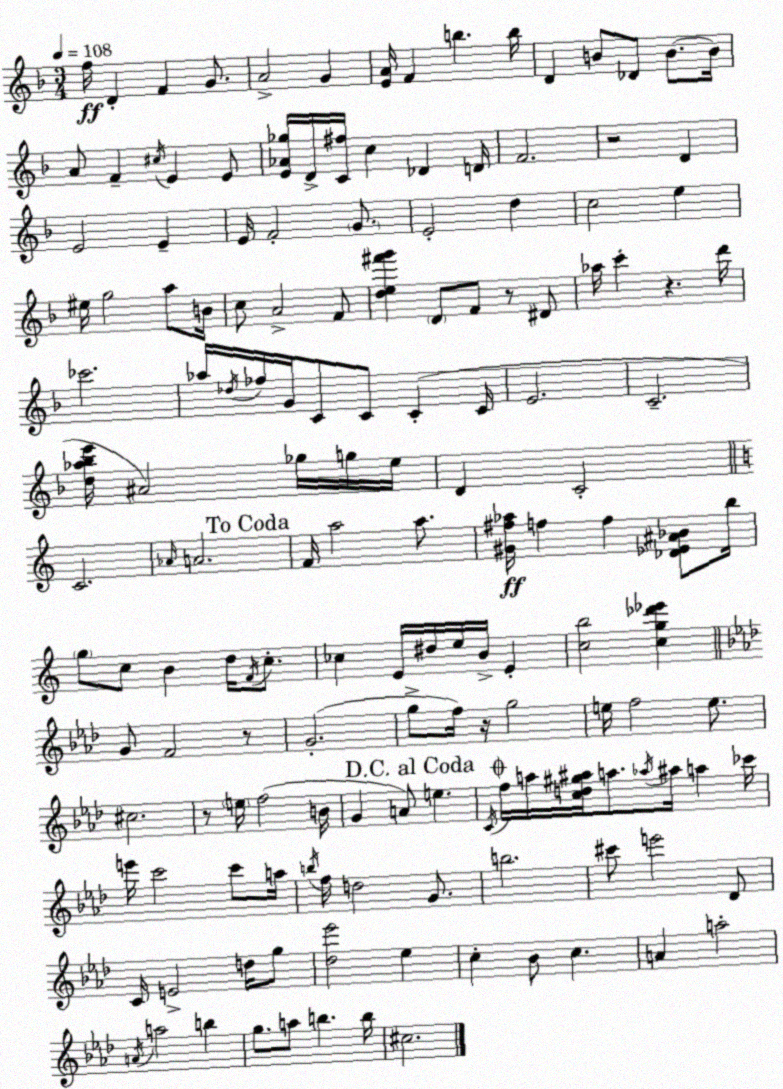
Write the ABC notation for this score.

X:1
T:
M:3/4
L:1/8
Q:1/4=108
K:F
!ff!f/2 .D2 F2 G3/2 | !accent!A4 G2 | [EA]/2 F2 =b3 =b/2 | D2 =B _D =B3/2- =B/2 |
A !tenuto!F2 {/^c/2} E2 E | [E_A_g]/2 !accent!D/2 [C^f]/2 c2 _D2 =D/2 | F6 | z4 D2 |
E4 !tenuto!E2 | E/2 .F4 G3/2 | .E4 d2 | c4 e2 |
^e/2 g4 a =B/2 | c !accent!A4 F | [de^f'g']2 D =F z ^D | _a/2 .c'2 z3 d'/2 |
_c'6 | _a/2 {/_d/2} _f/2 G/2 C C (.C2 C/2 | E6 | !tenuto!C6 |
[d_abe']/2 ^A4) _g/2 =g/2 e/2 | D2 .C4 ||
K:C
C6 | {_A/2} =A6 "^To Coda"| F/2 a4 a3/2 | !ff![^G^f_a]/2 =f2 =f2 [_D_E^A_B] =b/2 |
g c B2 d/2 {/F/2} .c3/2 | _c2 E/2 ^d/2 e/2 !accent!B/2 .E2 | [cb]4 [cg_d'_e']2 ||
K:Ab
G F4 z | (.G6 | !accent!g f/2) z/2 g4 | =e/2 f4 =e3/2 |
^c6 | z =e/2 (f4 =B/2 | G2 =A) =e3 "^D.C. al Coda"| {/C/2} !coda!f/2 =a/2 [c=d^g^a]/2 =a3/2 {/_a/2} ^a/2 =a2 _c'/2 |
=e'/2 c'4 c' =a/2 | {/=b/2} f/2 =d4 G3/2 | =b6 | ^c' =e'4 D |
C/2 !accent!=E4 =d/2 g | [de']4 e2 | .c2 B c3 | =A2 .=a4 |
{/=A/2} =a4 =b2 | g3/2 =a =b3 =b/2 | ^c6 |]